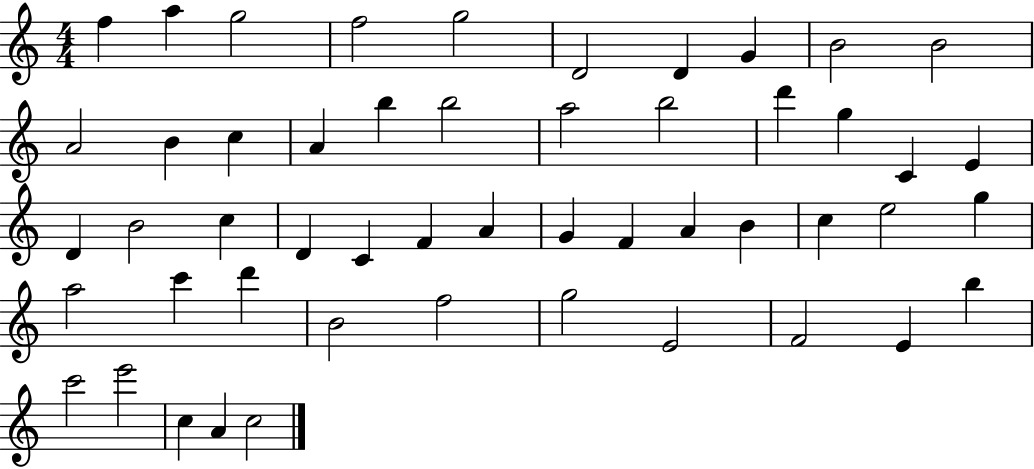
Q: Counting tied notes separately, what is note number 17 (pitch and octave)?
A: A5